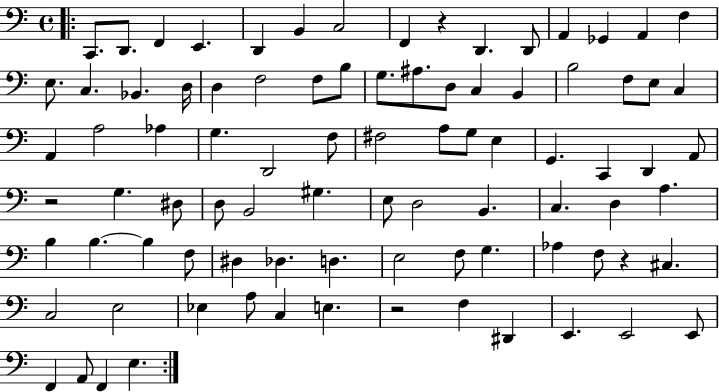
X:1
T:
M:C
L:1/8
K:C clef=bass
|: C,,3/2 D,,3/2 F,,2 E,,3 | D,,2 B,,2 C,4 | F,,2 z2 D,,3 D,, | A,,2 _G,,2 A,,2 F,2 |
E,3/2 C,3 _B,,3 D,/2 | D,2 F,4 F, B, | G,3/2 ^A,3/2 D, C,2 B,,2 | B,4 F, E, C,2 |
A,,2 A,4 _A,2 | G,3 D,,4 F, | ^F,4 A, G, E,2 | G,,3 C,,2 D,,2 A,, |
z4 G,3 ^D, | D, B,,4 ^G,3 | E, D,4 B,,3 | C,3 D,2 A,3 |
B,2 B,3- B,2 F, | ^D,2 _D,3 =D,3 | E,4 F, G,3 | _A,2 F, z2 ^C,3 |
C,4 E,4 | _E,2 A, C,2 =E,3 | z4 F,2 ^D,,2 | E,,3 E,,4 E,, |
F,,2 A,, F,,2 E,3 :|